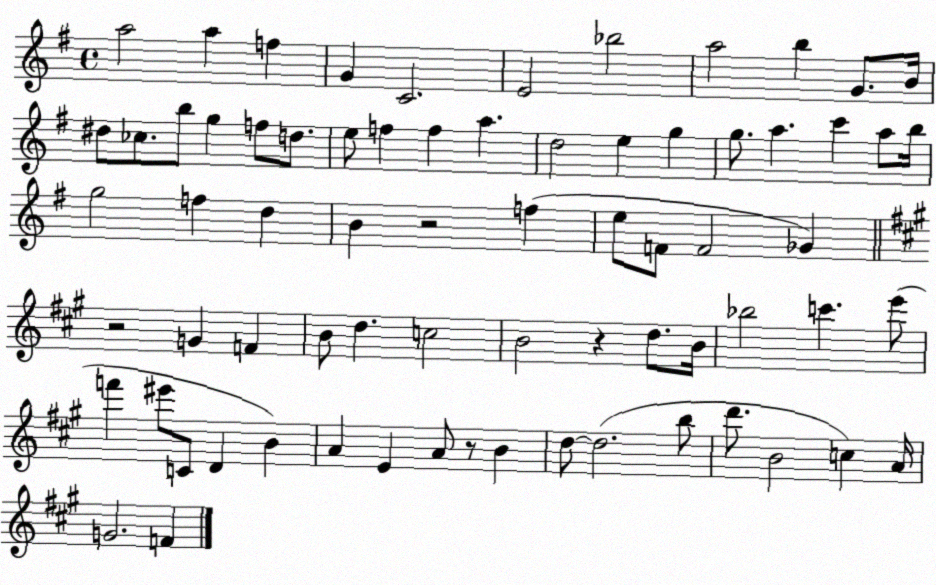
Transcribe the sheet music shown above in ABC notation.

X:1
T:
M:C
L:1/8
K:G
a4 a2 =f2 | G2 C6 | E4 _b4 | a4 b2 G3/2 B/2 |
^d _c3/2 b g2 =f =d3/2 | e =f2 =f2 a3 | d4 e2 g2 | g3/2 a3 c'2 a b/2 |
g4 =f2 d2 | B2 z4 (=f2 | e =F =F4 _G2) ||
K:A
z4 =G2 =F2 | B d3 =c4 | B4 z2 d3/2 B/2 | _b4 =c'3 (e' |
=f'2 ^e' =C D2 B2) | A2 E2 A z B2 | d- (d6 b | d'3/2 B4 =c2) A/2 |
=G6 =F2 |]